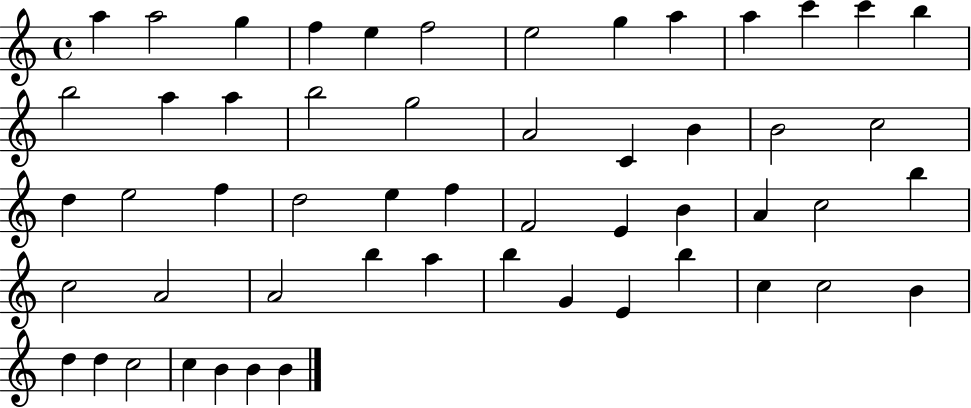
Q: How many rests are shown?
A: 0